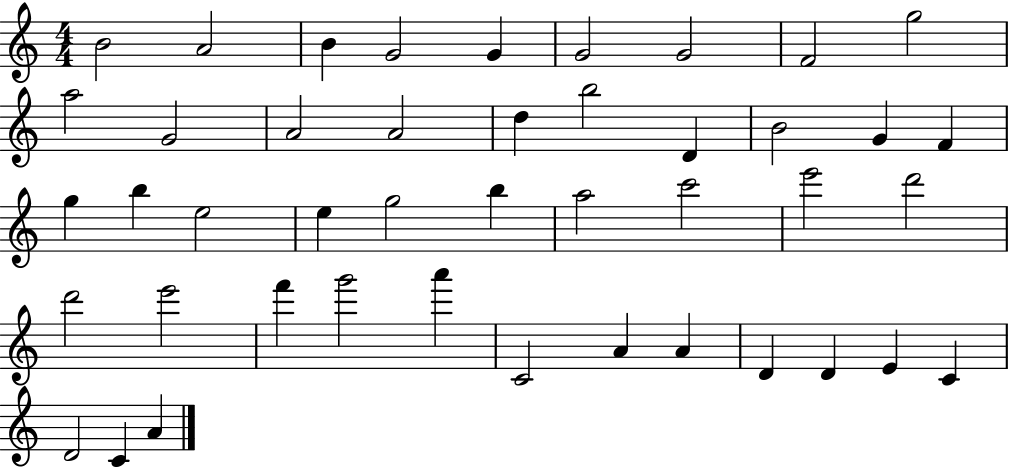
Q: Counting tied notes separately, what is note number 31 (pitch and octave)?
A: E6